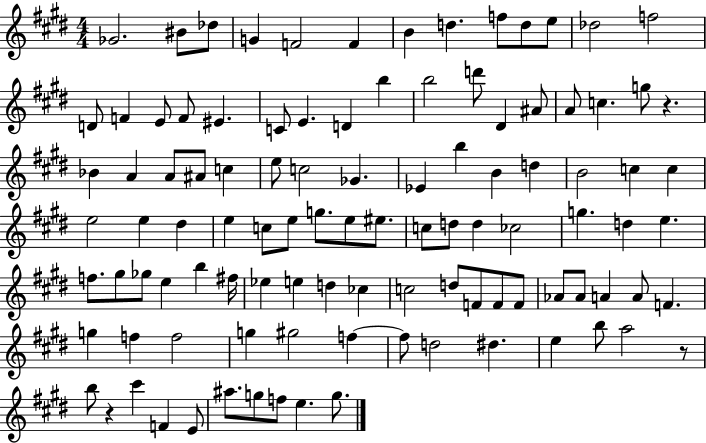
{
  \clef treble
  \numericTimeSignature
  \time 4/4
  \key e \major
  ges'2. bis'8 des''8 | g'4 f'2 f'4 | b'4 d''4. f''8 d''8 e''8 | des''2 f''2 | \break d'8 f'4 e'8 f'8 eis'4. | c'8 e'4. d'4 b''4 | b''2 d'''8 dis'4 ais'8 | a'8 c''4. g''8 r4. | \break bes'4 a'4 a'8 ais'8 c''4 | e''8 c''2 ges'4. | ees'4 b''4 b'4 d''4 | b'2 c''4 c''4 | \break e''2 e''4 dis''4 | e''4 c''8 e''8 g''8. e''8 eis''8. | c''8 d''8 d''4 ces''2 | g''4. d''4 e''4. | \break f''8. gis''8 ges''8 e''4 b''4 fis''16 | ees''4 e''4 d''4 ces''4 | c''2 d''8 f'8 f'8 f'8 | aes'8 aes'8 a'4 a'8 f'4. | \break g''4 f''4 f''2 | g''4 gis''2 f''4~ | f''8 d''2 dis''4. | e''4 b''8 a''2 r8 | \break b''8 r4 cis'''4 f'4 e'8 | ais''8. g''8 f''8 e''4. g''8. | \bar "|."
}